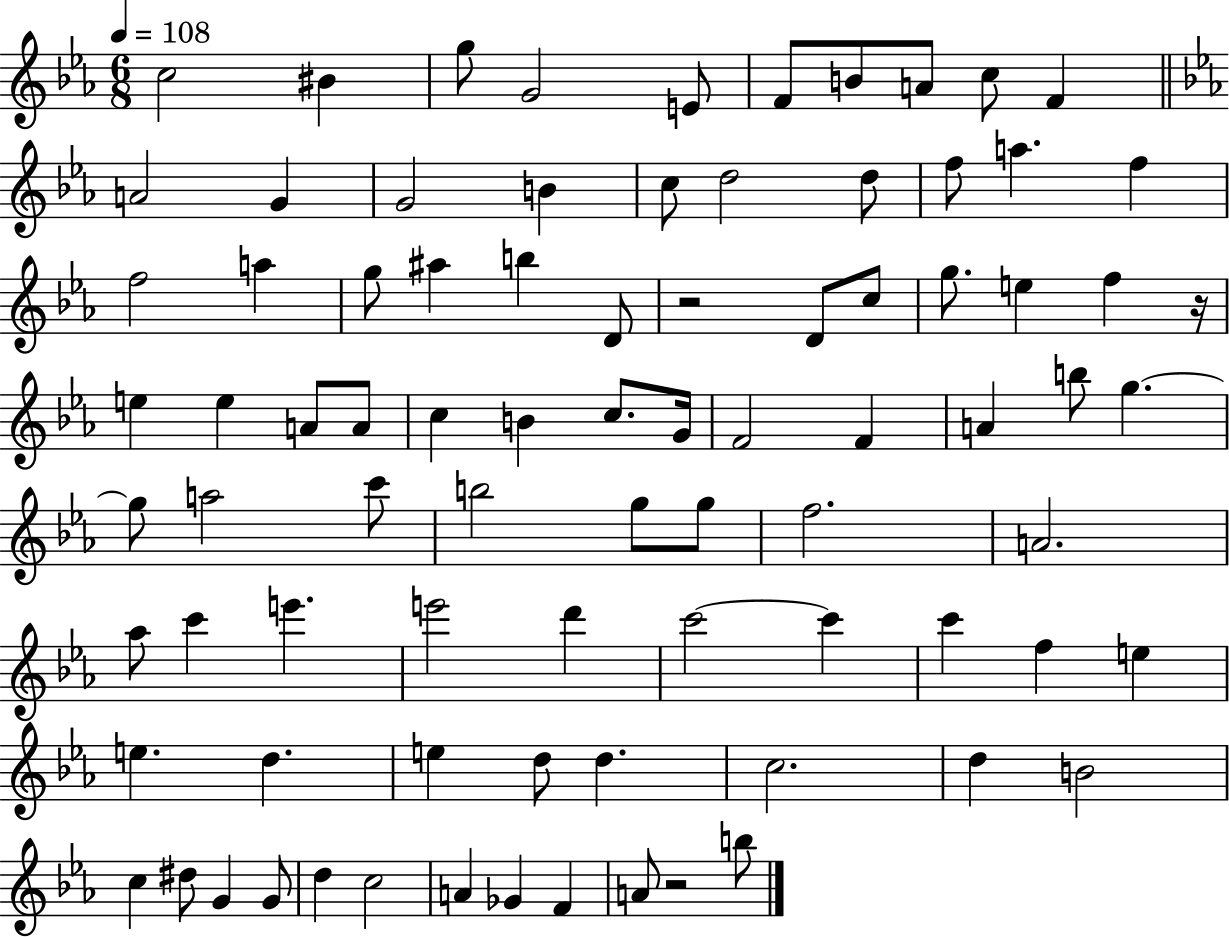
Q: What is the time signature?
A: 6/8